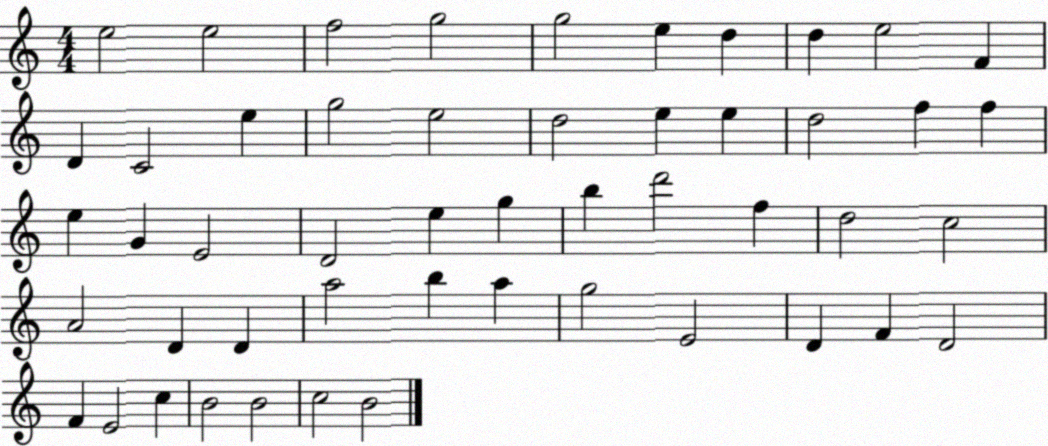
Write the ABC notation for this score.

X:1
T:
M:4/4
L:1/8
K:C
e4 e4 | f4 g4 | g4 e2 d2 | d2 e4 F2 |
D2 C4 e2 | g4 e4 | d4 e2 e2 | d4 f2 f2 |
e2 G2 E4 | D4 e2 g2 | b2 d'4 f2 | d4 c4 |
A4 D2 D2 | a4 b2 a2 | g4 E4 | D2 F2 D4 |
F2 E4 c2 | B4 B4 | c4 B4 |]